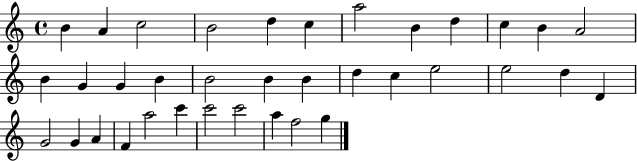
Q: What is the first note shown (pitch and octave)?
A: B4